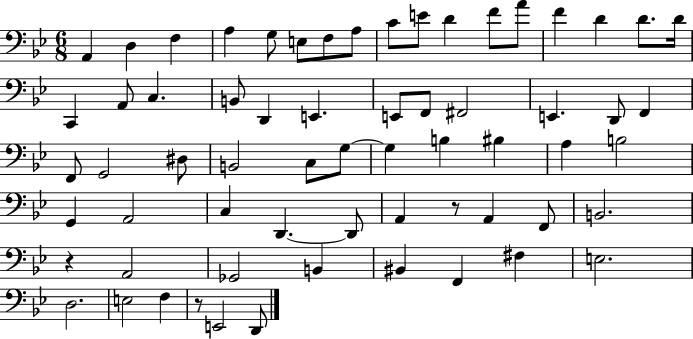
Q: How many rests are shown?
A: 3